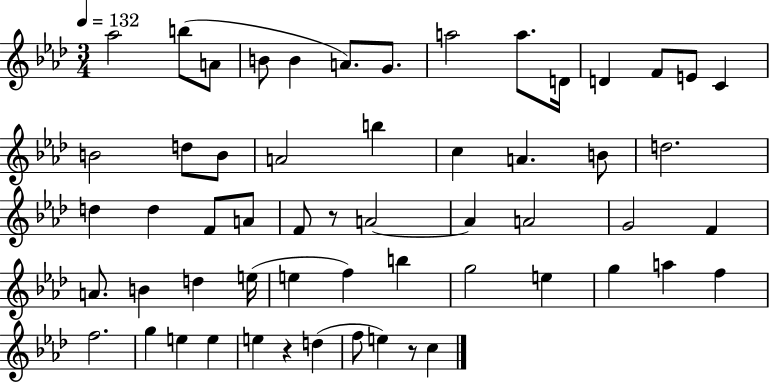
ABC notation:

X:1
T:
M:3/4
L:1/8
Q:1/4=132
K:Ab
a4 (=b =A | =B =B2 =A3/2) G3/2 | =a4 =a3/2 =D/2 | =D2 F =E C2 |
=B4 =d =B | =A4 =b2 | c2 =A3 =B | =d6 |
=d2 =d2 F =A | F z =A4- | =A2 =A4 | G4 F2 |
=A3/2 =B2 =d2 (=e/2 | =e2 f2) =b2 | g4 =e2 | g2 =a2 f2 |
f6 | g2 =e2 =e2 | =e2 z2 (=d2 | f =e2) z c2 |]